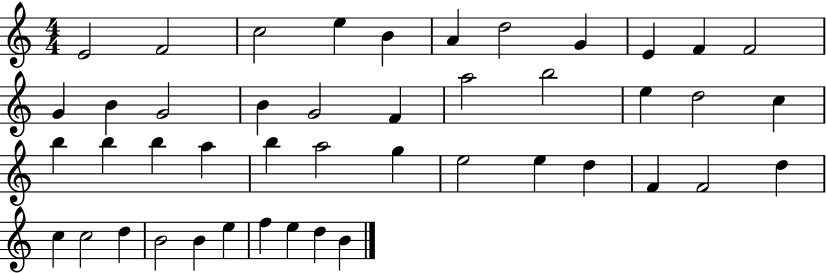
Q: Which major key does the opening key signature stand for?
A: C major